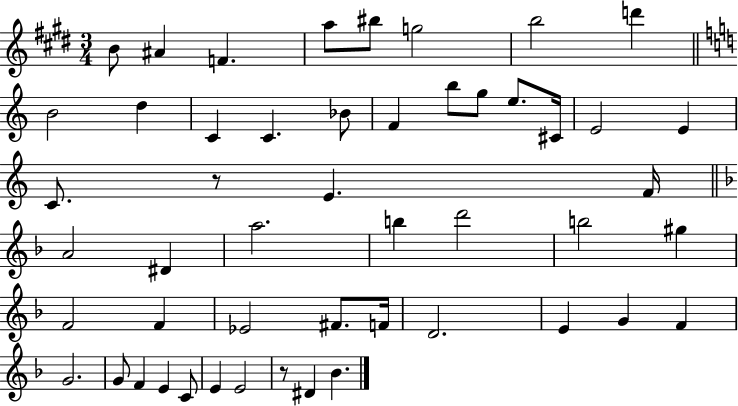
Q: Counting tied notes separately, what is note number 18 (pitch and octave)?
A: C#4